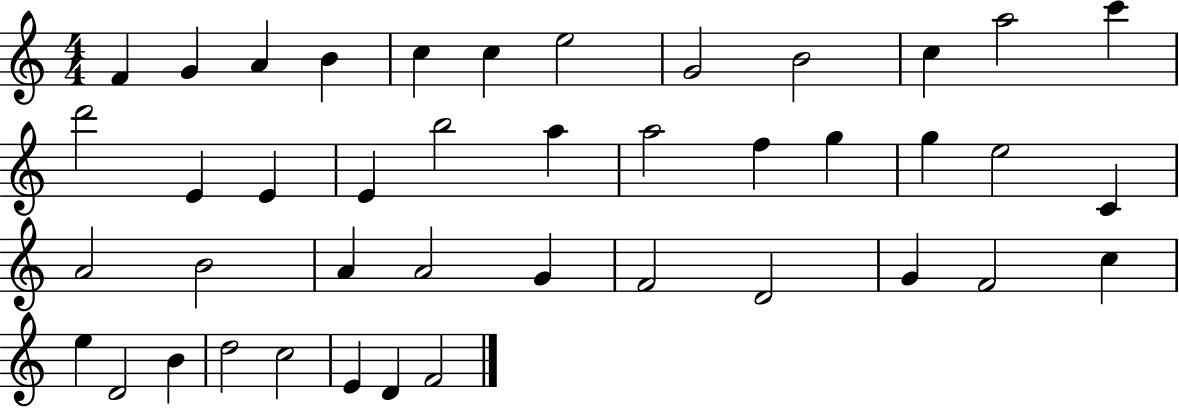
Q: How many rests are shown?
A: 0